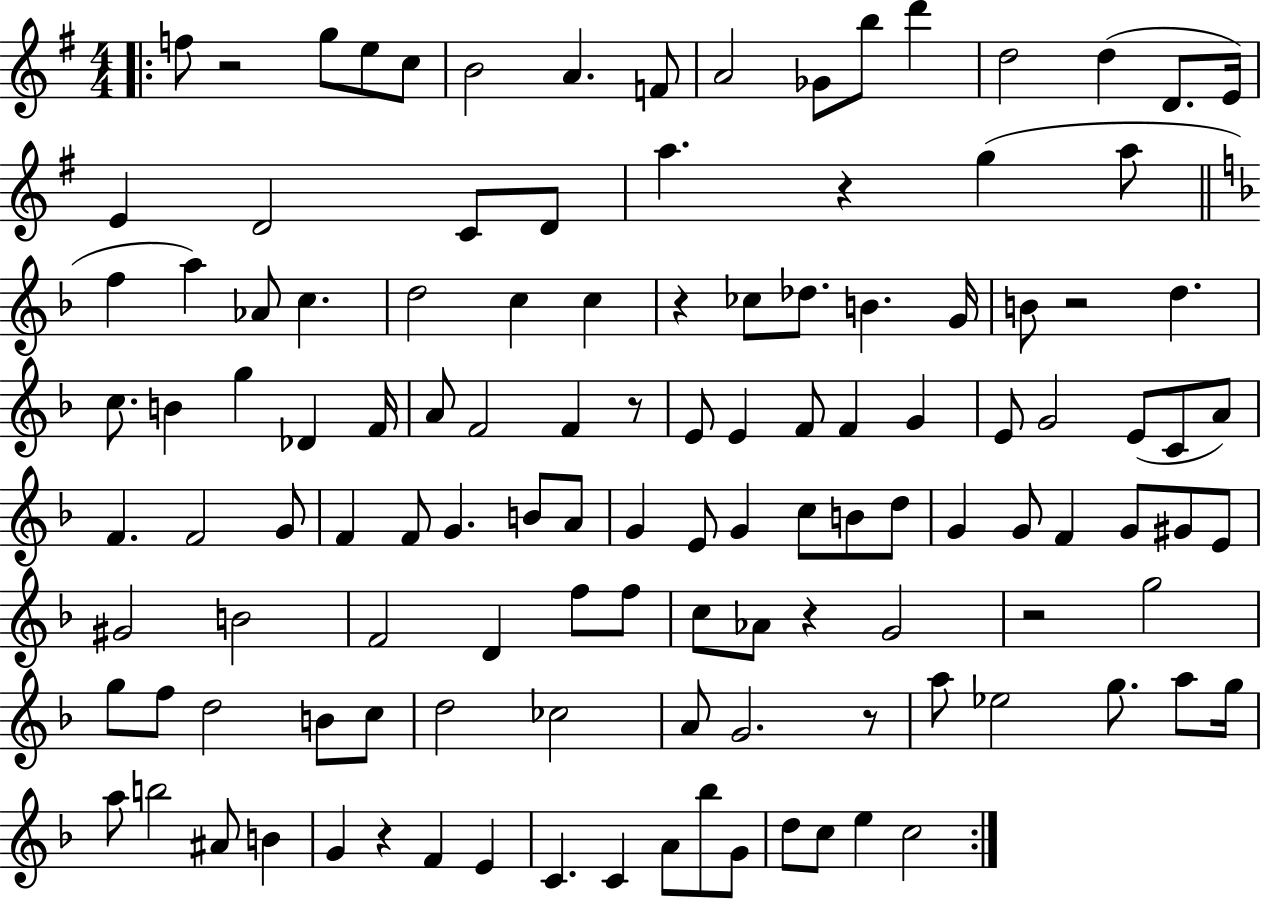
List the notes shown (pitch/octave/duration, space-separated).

F5/e R/h G5/e E5/e C5/e B4/h A4/q. F4/e A4/h Gb4/e B5/e D6/q D5/h D5/q D4/e. E4/s E4/q D4/h C4/e D4/e A5/q. R/q G5/q A5/e F5/q A5/q Ab4/e C5/q. D5/h C5/q C5/q R/q Cb5/e Db5/e. B4/q. G4/s B4/e R/h D5/q. C5/e. B4/q G5/q Db4/q F4/s A4/e F4/h F4/q R/e E4/e E4/q F4/e F4/q G4/q E4/e G4/h E4/e C4/e A4/e F4/q. F4/h G4/e F4/q F4/e G4/q. B4/e A4/e G4/q E4/e G4/q C5/e B4/e D5/e G4/q G4/e F4/q G4/e G#4/e E4/e G#4/h B4/h F4/h D4/q F5/e F5/e C5/e Ab4/e R/q G4/h R/h G5/h G5/e F5/e D5/h B4/e C5/e D5/h Cb5/h A4/e G4/h. R/e A5/e Eb5/h G5/e. A5/e G5/s A5/e B5/h A#4/e B4/q G4/q R/q F4/q E4/q C4/q. C4/q A4/e Bb5/e G4/e D5/e C5/e E5/q C5/h